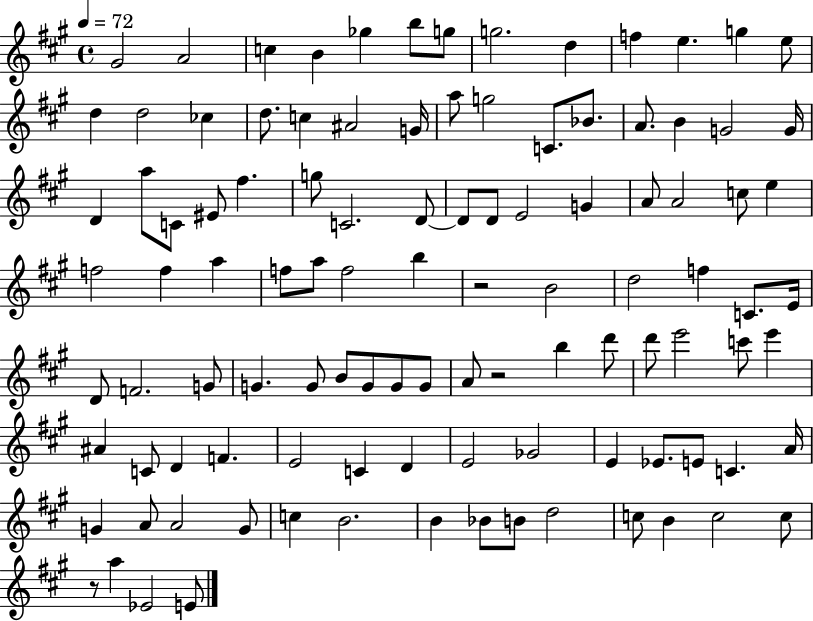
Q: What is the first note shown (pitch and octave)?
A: G#4